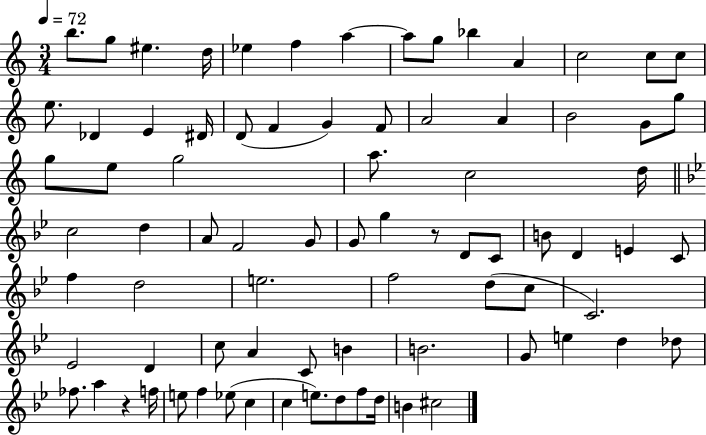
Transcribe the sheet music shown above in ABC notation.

X:1
T:
M:3/4
L:1/8
Q:1/4=72
K:C
b3/2 g ^e3 d/2 | _e2 f2 a2- | a g _b2 A2 | c4 c c |
e3/2 _D2 E2 ^D/2 | (D F2 G2) F | A4 A2 | B4 G g |
g e g4 | a3/2 c4 d/2 ||
K:Gm
c4 d2 | A F4 G | G g2 z D C | =B D2 =E2 C |
f2 d4 | =e6 | f4 (d c | C6) |
E4 D2 | c A2 C =B2 | =B6 | G =e2 d2 _d |
_f3/2 a2 z2 =f/2 | =e f2 (_e c2 | c2 =e3/2) d f d/2 | =B2 ^c4 |]